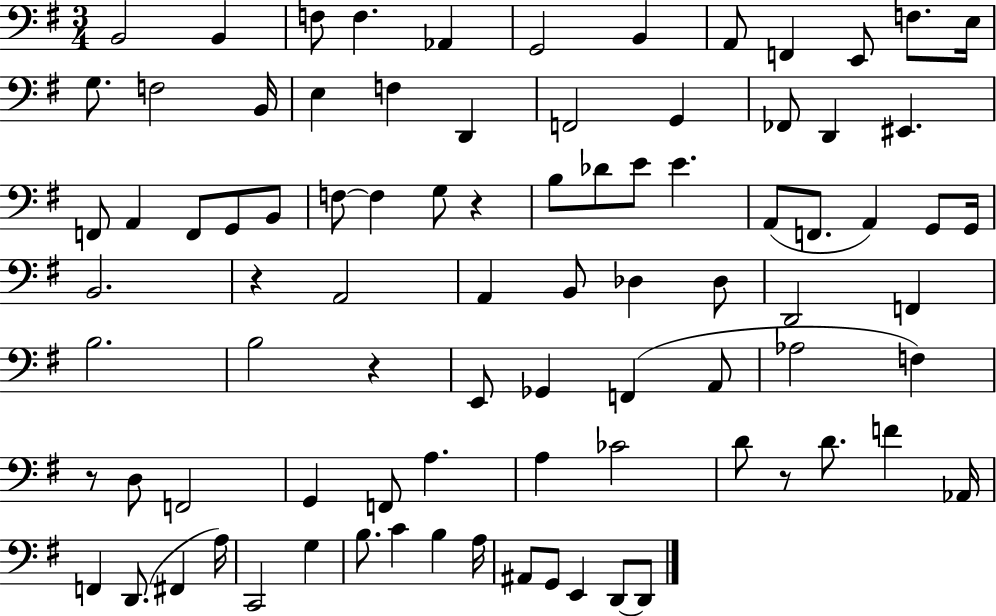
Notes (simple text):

B2/h B2/q F3/e F3/q. Ab2/q G2/h B2/q A2/e F2/q E2/e F3/e. E3/s G3/e. F3/h B2/s E3/q F3/q D2/q F2/h G2/q Fb2/e D2/q E#2/q. F2/e A2/q F2/e G2/e B2/e F3/e F3/q G3/e R/q B3/e Db4/e E4/e E4/q. A2/e F2/e. A2/q G2/e G2/s B2/h. R/q A2/h A2/q B2/e Db3/q Db3/e D2/h F2/q B3/h. B3/h R/q E2/e Gb2/q F2/q A2/e Ab3/h F3/q R/e D3/e F2/h G2/q F2/e A3/q. A3/q Cb4/h D4/e R/e D4/e. F4/q Ab2/s F2/q D2/e. F#2/q A3/s C2/h G3/q B3/e. C4/q B3/q A3/s A#2/e G2/e E2/q D2/e D2/e